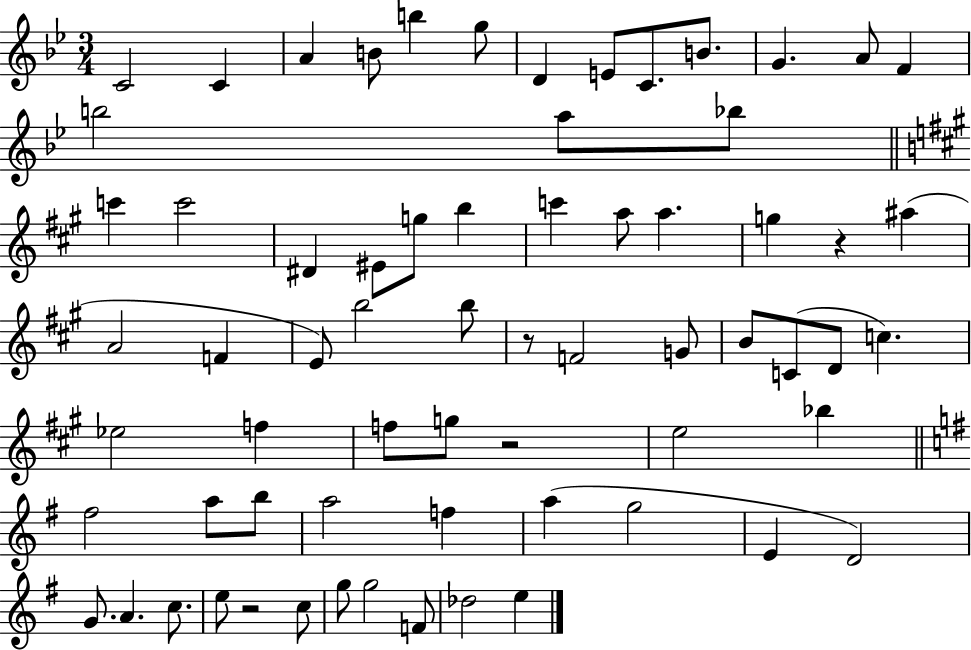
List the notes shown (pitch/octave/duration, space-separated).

C4/h C4/q A4/q B4/e B5/q G5/e D4/q E4/e C4/e. B4/e. G4/q. A4/e F4/q B5/h A5/e Bb5/e C6/q C6/h D#4/q E#4/e G5/e B5/q C6/q A5/e A5/q. G5/q R/q A#5/q A4/h F4/q E4/e B5/h B5/e R/e F4/h G4/e B4/e C4/e D4/e C5/q. Eb5/h F5/q F5/e G5/e R/h E5/h Bb5/q F#5/h A5/e B5/e A5/h F5/q A5/q G5/h E4/q D4/h G4/e. A4/q. C5/e. E5/e R/h C5/e G5/e G5/h F4/e Db5/h E5/q